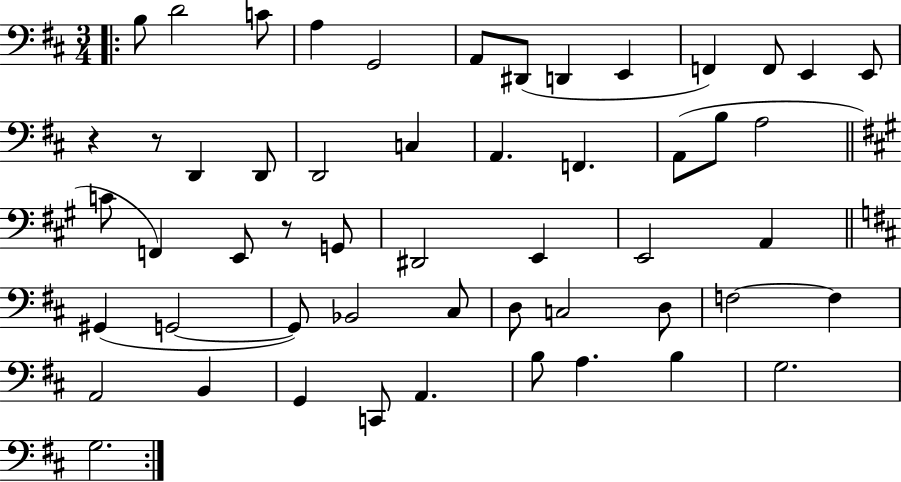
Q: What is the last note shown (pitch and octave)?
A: G3